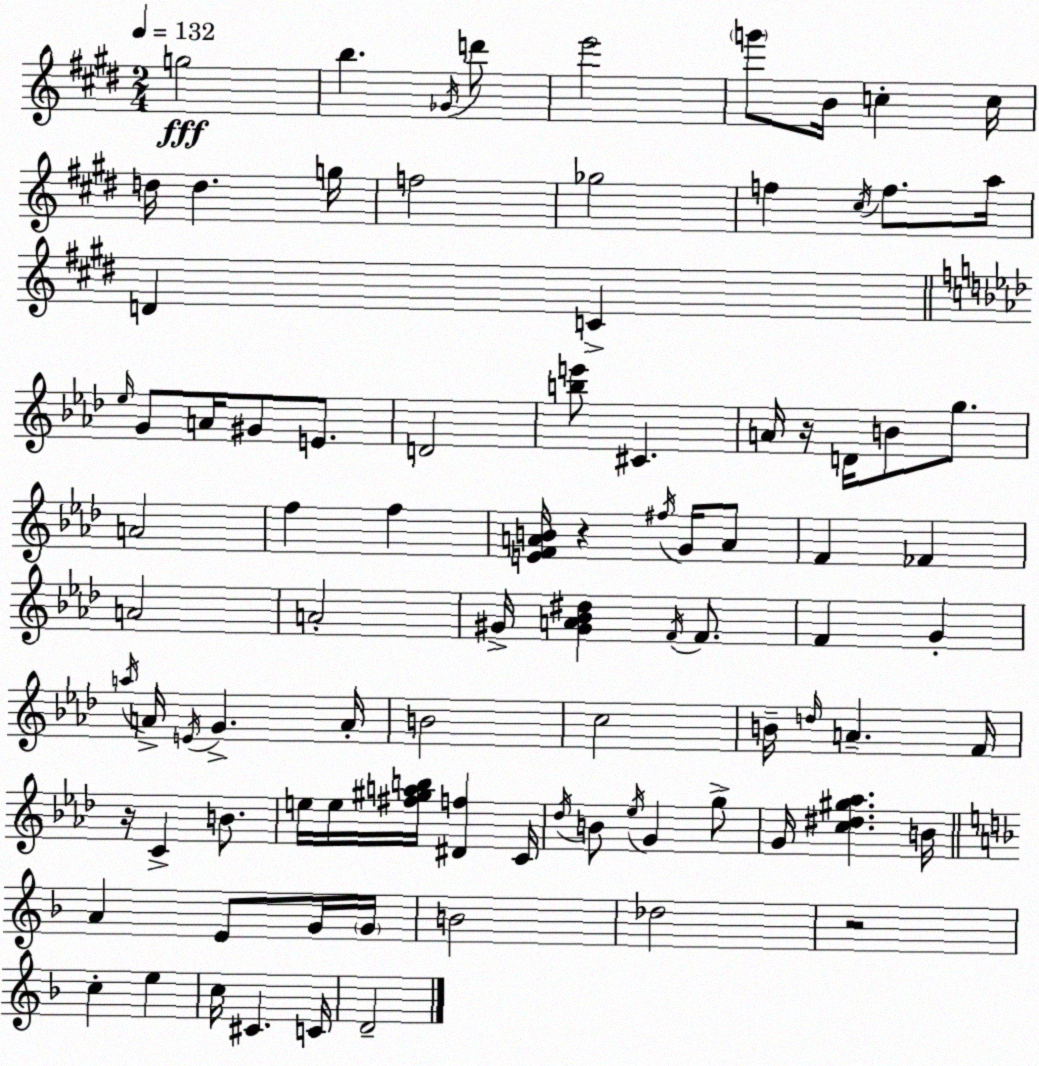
X:1
T:
M:2/4
L:1/8
Q:1/4=132
K:E
!fff!=g4 | b3 {/_G/2} =d' | e'4 | =g' B/2 .=c2 =c/2 |
=d/2 =d3 =g/2 | =f4 | _g4 | =f2 {/c/2} =f3/2 a/2 |
=D2 !accent!=C2 ||
K:Ab
{e/2} G =A/2 ^G =E3/2 | =D4 | [=b=e'] ^C3 | =A/2 z/2 =D/2 =B g3/2 |
=A4 | f2 f2 | [=EF=A=B]/2 z2 {/^f/2} G/2 =A | F2 _F2 |
=A4 | .=A4 | !accent!^G/2 [^G=AB^d]2 {/F/2} F3/2 | F2 .G2 |
{/=a/2} !accent!=A/2 {/=E/2} !accent!G3 .=A/2 | =B4 | c4 | !tenuto!=B/2 {=d/2} !tenuto!=A3 F/2 |
z/2 !accent!C2 =B3/2 | =e/2 =e/2 [^f^g=a=b]/2 [^D=f]2 C/2 | {/d/2} =B {/e/2} G2 !accent!g | G/2 [c^d^ga]3 =B/2 ||
K:F
A2 E G/2 G/2 | =B4 | _d4 | z4 |
.c2 e2 | c/2 ^C3 =C/2 | !tenuto!D4 |]